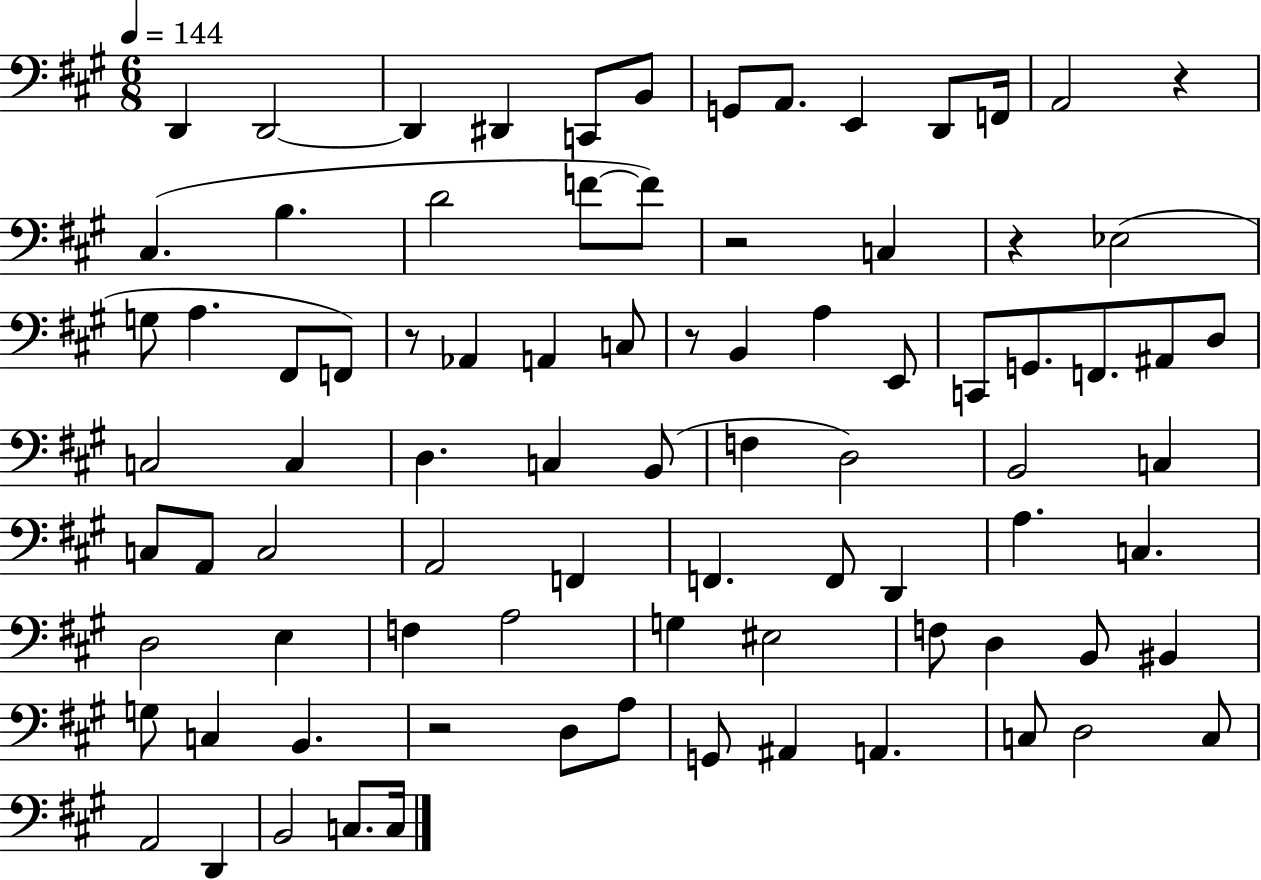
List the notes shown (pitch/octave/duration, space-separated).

D2/q D2/h D2/q D#2/q C2/e B2/e G2/e A2/e. E2/q D2/e F2/s A2/h R/q C#3/q. B3/q. D4/h F4/e F4/e R/h C3/q R/q Eb3/h G3/e A3/q. F#2/e F2/e R/e Ab2/q A2/q C3/e R/e B2/q A3/q E2/e C2/e G2/e. F2/e. A#2/e D3/e C3/h C3/q D3/q. C3/q B2/e F3/q D3/h B2/h C3/q C3/e A2/e C3/h A2/h F2/q F2/q. F2/e D2/q A3/q. C3/q. D3/h E3/q F3/q A3/h G3/q E#3/h F3/e D3/q B2/e B#2/q G3/e C3/q B2/q. R/h D3/e A3/e G2/e A#2/q A2/q. C3/e D3/h C3/e A2/h D2/q B2/h C3/e. C3/s